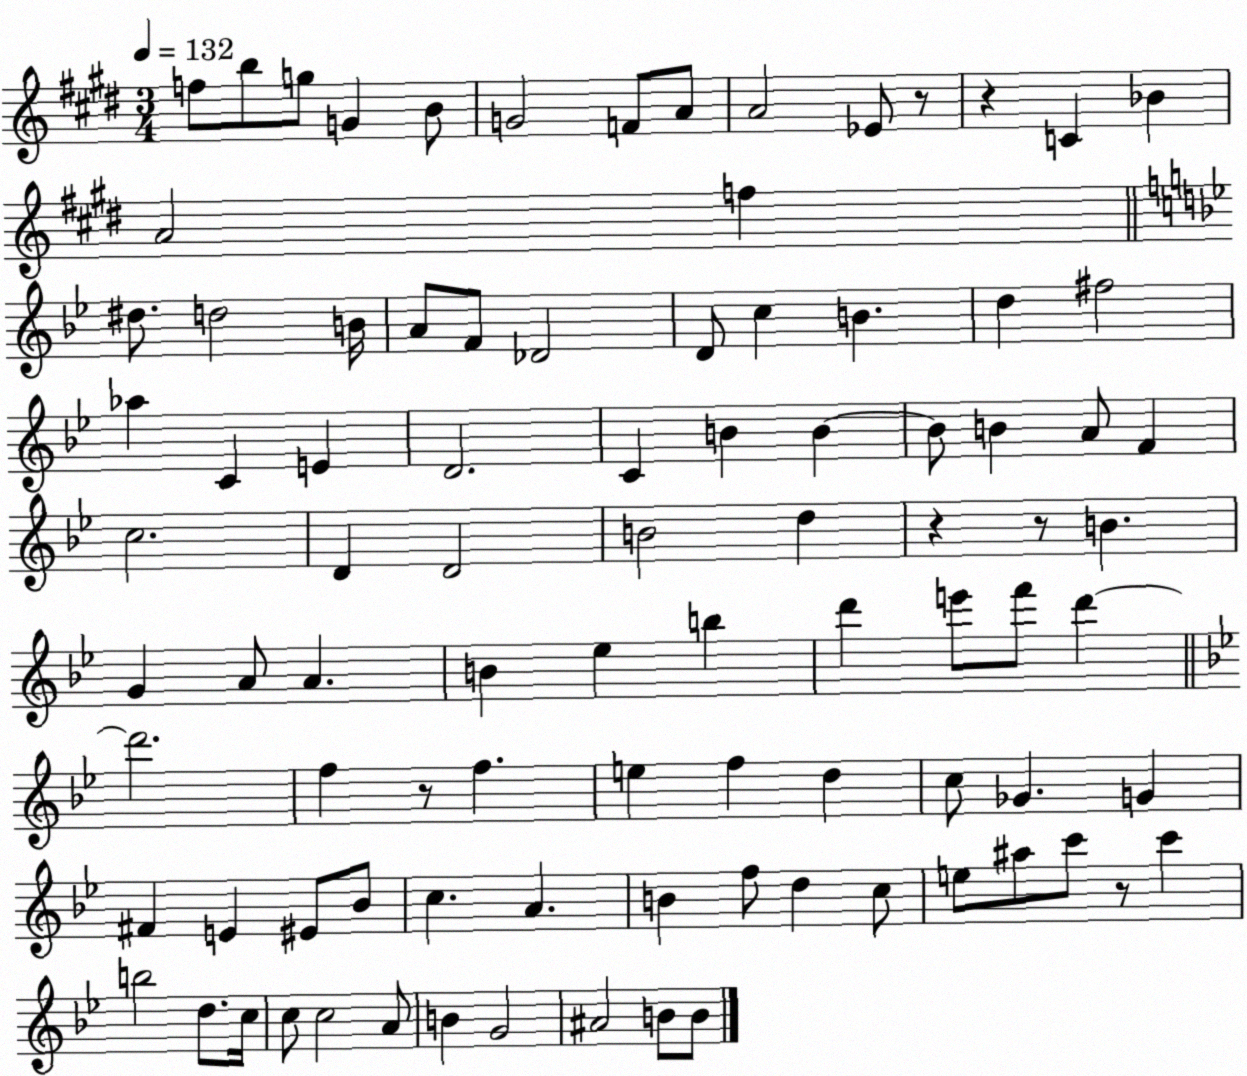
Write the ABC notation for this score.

X:1
T:
M:3/4
L:1/8
Q:1/4=132
K:E
=f b =g =G2 B | =G4 =F A | A4 _E z | z2 =C2 _B2 |
A4 =f2 ||
K:Gm
^d3/2 =d4 =B/2 | A F _D4 | D c2 =B3 | d2 ^f4 |
_a2 C2 =E2 | D6 | C2 =B2 =B2- | =B =B2 A F2 |
c6 | D2 D4 | =B4 d2 | z2 z =B3 |
G2 A A3 | =B2 e2 =b2 | d'2 =e' f' d'2- ||
K:Gm
d'6 | f2 z f3 | =e2 f2 d2 | c _G3 =G2 |
^F2 =E2 ^E B | c3 A3 | =B2 f d2 c | =e ^a c' z c'2 |
=b4 d3/2 c/2 | c c4 A | =B2 G4 | ^A4 =B =B |]